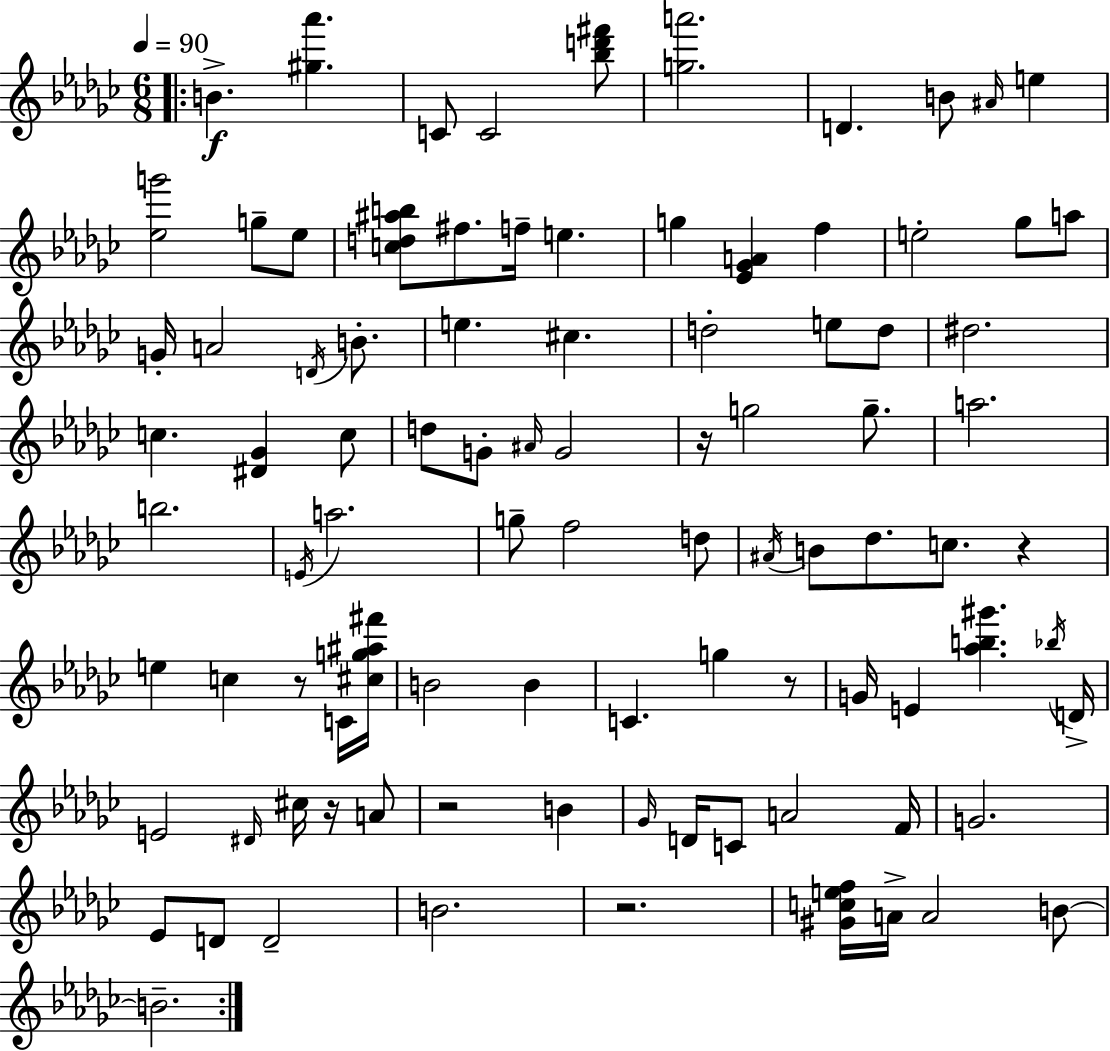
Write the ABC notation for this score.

X:1
T:
M:6/8
L:1/8
Q:1/4=90
K:Ebm
|: !f!!accent!=B3 [^ga']3 | =C =C4 [b=d'^f'] | [=g=a']6 | =D3 =B {^A/2} =e2 |
[e=g']4 !tenuto!=g e | [=c=d^a=b] ^f3/2 !tenuto!=f/2 =e3 | =g2 [E_G=A]2 f2 | .=e4 g =a |
.=G/2 =A4 {/=D/2} .=B3/2 | =e3 ^c3 | .=d4 =e =d | ^d6 |
=c3 [^DG]2 =c | =d .=G {^A/2} =G4 | z/2 =g4 !tenuto!=g3/2 | =a6 |
=b6 | {/=E/2} =a6 | !tenuto!=g f4 =d | {/^A/2} =B d3/2 =c3/2 z2 |
=e2 =c2 z =C/2 [^c=g^a^f']/2 | =B4 =B2 | =C3 =g2 z | =G/2 =E2 [a=b^g']3 {/_b/2} !accent!=D/2 |
=E4 {^D/2} ^c/2 z/2 =A | z4 =B2 | {G/2} =D/2 =C =A4 F/2 | =G6 |
E =D !tenuto!=D4 | =B6 | z6 | [^G=c=ef]/2 !accent!=A/2 =A4 =B- |
!tenuto!=B6 :|